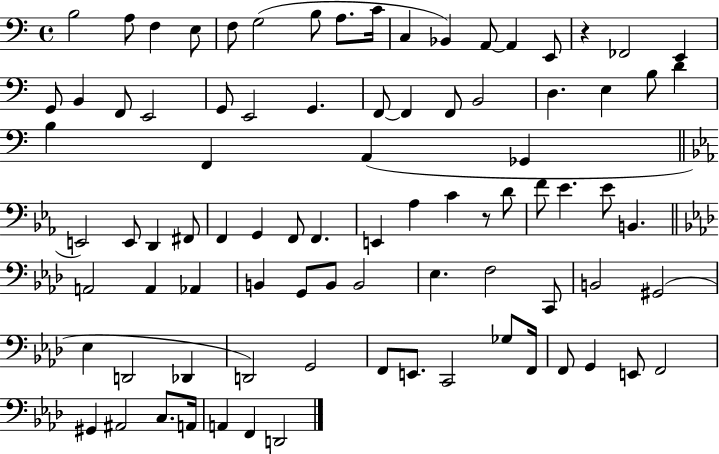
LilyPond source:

{
  \clef bass
  \time 4/4
  \defaultTimeSignature
  \key c \major
  b2 a8 f4 e8 | f8 g2( b8 a8. c'16 | c4 bes,4) a,8~ a,4 e,8 | r4 fes,2 e,4 | \break g,8 b,4 f,8 e,2 | g,8 e,2 g,4. | f,8~ f,4 f,8 b,2 | d4. e4 b8 d'4 | \break b4 f,4 a,4( ges,4 | \bar "||" \break \key ees \major e,2) e,8 d,4 fis,8 | f,4 g,4 f,8 f,4. | e,4 aes4 c'4 r8 d'8 | f'8 ees'4. ees'8 b,4. | \break \bar "||" \break \key f \minor a,2 a,4 aes,4 | b,4 g,8 b,8 b,2 | ees4. f2 c,8 | b,2 gis,2( | \break ees4 d,2 des,4 | d,2) g,2 | f,8 e,8. c,2 ges8 f,16 | f,8 g,4 e,8 f,2 | \break gis,4 ais,2 c8. a,16 | a,4 f,4 d,2 | \bar "|."
}